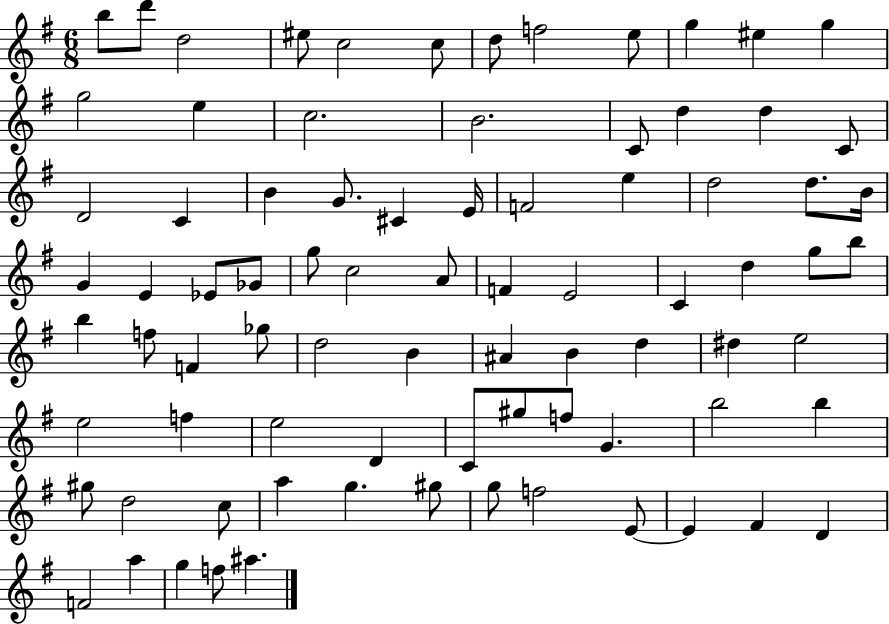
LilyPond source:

{
  \clef treble
  \numericTimeSignature
  \time 6/8
  \key g \major
  b''8 d'''8 d''2 | eis''8 c''2 c''8 | d''8 f''2 e''8 | g''4 eis''4 g''4 | \break g''2 e''4 | c''2. | b'2. | c'8 d''4 d''4 c'8 | \break d'2 c'4 | b'4 g'8. cis'4 e'16 | f'2 e''4 | d''2 d''8. b'16 | \break g'4 e'4 ees'8 ges'8 | g''8 c''2 a'8 | f'4 e'2 | c'4 d''4 g''8 b''8 | \break b''4 f''8 f'4 ges''8 | d''2 b'4 | ais'4 b'4 d''4 | dis''4 e''2 | \break e''2 f''4 | e''2 d'4 | c'8 gis''8 f''8 g'4. | b''2 b''4 | \break gis''8 d''2 c''8 | a''4 g''4. gis''8 | g''8 f''2 e'8~ | e'4 fis'4 d'4 | \break f'2 a''4 | g''4 f''8 ais''4. | \bar "|."
}